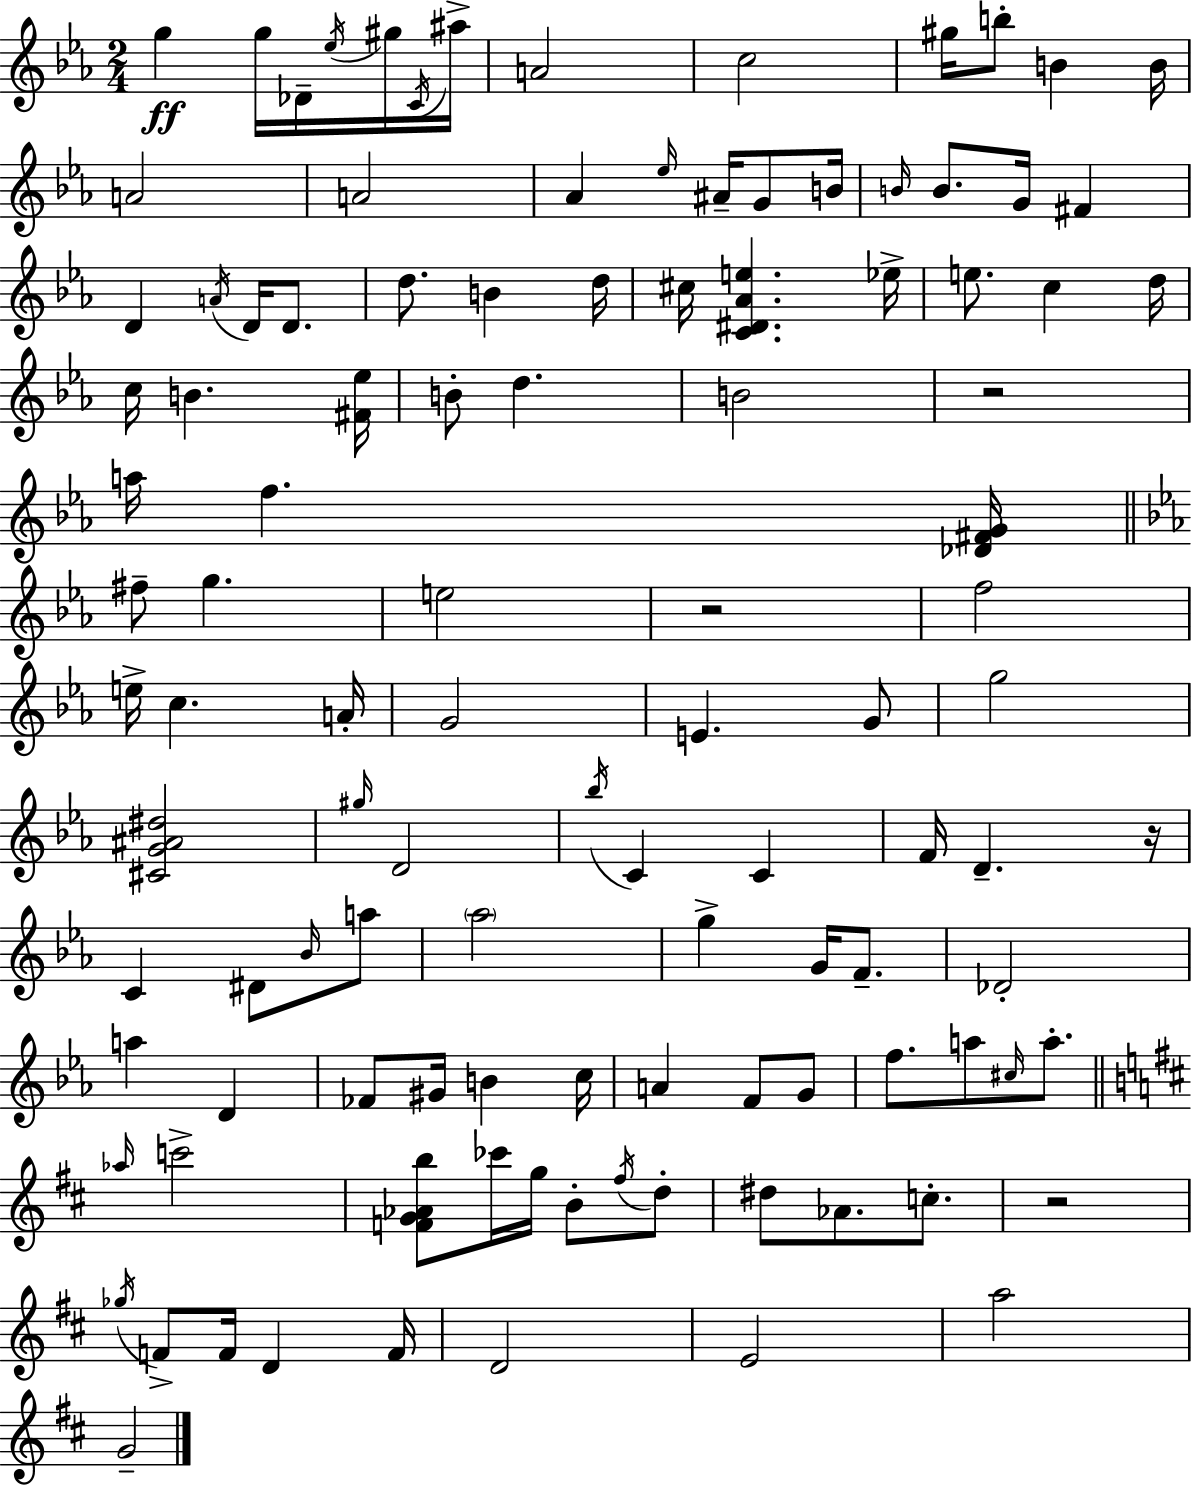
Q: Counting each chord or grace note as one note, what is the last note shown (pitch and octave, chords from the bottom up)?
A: G4